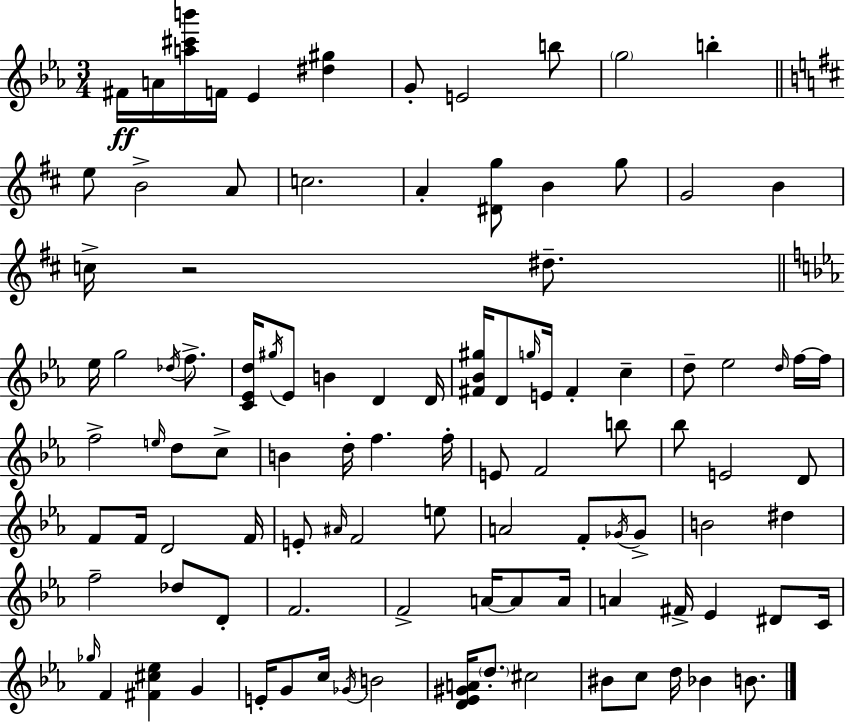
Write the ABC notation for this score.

X:1
T:
M:3/4
L:1/8
K:Cm
!ff!^F/2 =A/2 [=a^c'=b']/2 =F/2 E2 [^d^g]2 | .G =E4 =b | g4 .=b2 ||
K:Bm
e !accent!B4 A | =c6 | .A2 [^Dg] B2 g | G4 B2 |
!accent!=c/2 z4 !tenuto!^d3/2 ||
K:Eb
e/2 g4 {/_d/2} !accent!f3/2 | [CEd]/2 {/^g/2} E =B2 D2 D/2 | [^FB^g]/2 D {=g/2} =E/2 .^F2 !tenuto!c2 | !tenuto!d e4 {d/2} f/2- f/2 |
!accent!f4 {=e/2} d !accent!c | =B2 .d/2 f3 .f/2 | =E F4 =b | b =E4 D |
F F/2 D4 F/2 | .=E {^A/2} F4 =e | =A4 .F {/_G/2} !accent!_G | =B4 ^d2 |
!tenuto!f4 _d .=D | F6 | !accent!F4 =A/2- =A =A/2 | =A2 !accent!^F/2 E2 ^D C/2 |
{_g/2} F2 [^F^ce]2 =G2 | .=E/2 G c/2 {/_G/2} =B4 | [DE^G=A]/2 .d3/2 ^c4 | ^B c d/2 _B2 =B3/2 |]